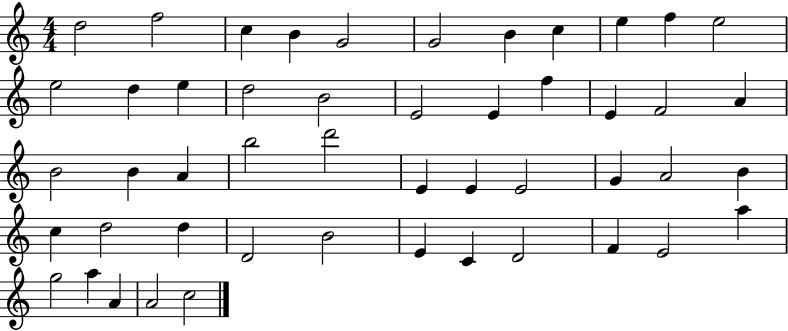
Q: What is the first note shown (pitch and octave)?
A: D5